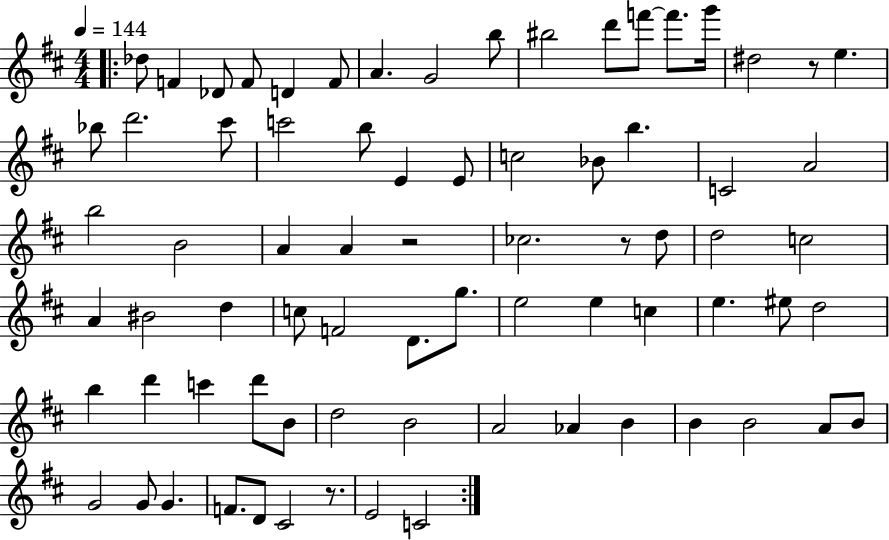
Db5/e F4/q Db4/e F4/e D4/q F4/e A4/q. G4/h B5/e B#5/h D6/e F6/e F6/e. G6/s D#5/h R/e E5/q. Bb5/e D6/h. C#6/e C6/h B5/e E4/q E4/e C5/h Bb4/e B5/q. C4/h A4/h B5/h B4/h A4/q A4/q R/h Cb5/h. R/e D5/e D5/h C5/h A4/q B#4/h D5/q C5/e F4/h D4/e. G5/e. E5/h E5/q C5/q E5/q. E#5/e D5/h B5/q D6/q C6/q D6/e B4/e D5/h B4/h A4/h Ab4/q B4/q B4/q B4/h A4/e B4/e G4/h G4/e G4/q. F4/e. D4/e C#4/h R/e. E4/h C4/h